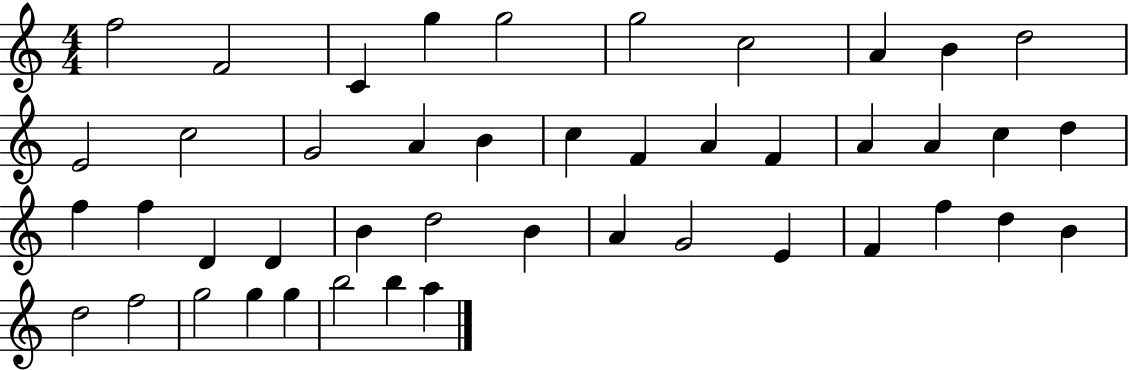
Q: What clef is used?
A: treble